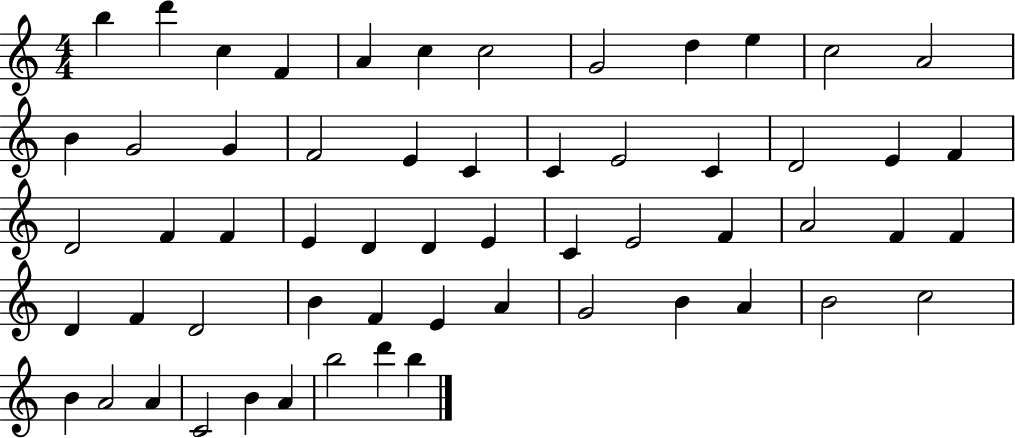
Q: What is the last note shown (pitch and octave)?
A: B5